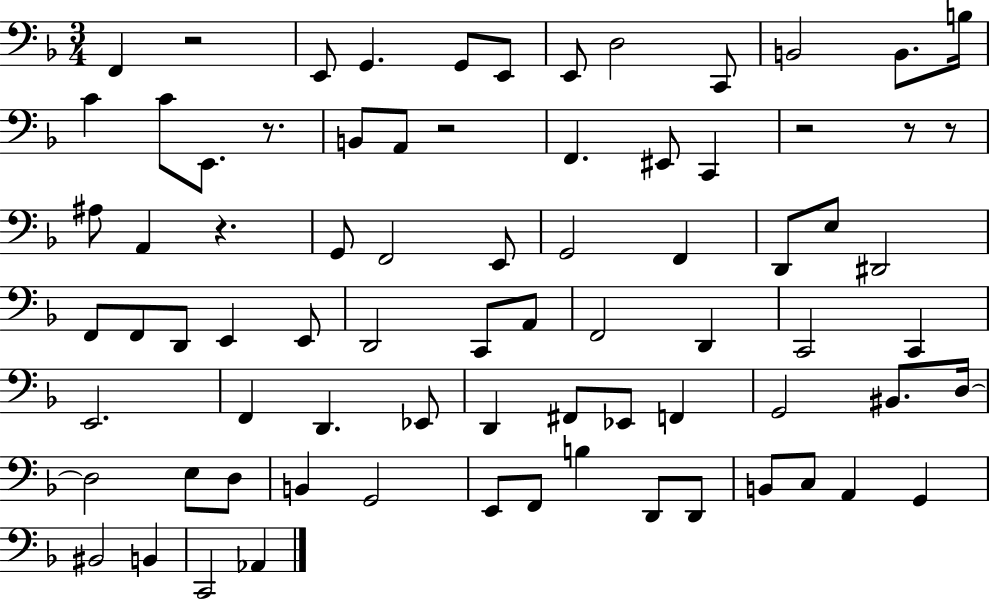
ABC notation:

X:1
T:
M:3/4
L:1/8
K:F clef=bass
F,,2 z4 | E,, G,,3 G,, E,, | E,, D,4 C,, | =B,,4 =B,,3/2 =B,/2 |
C2 C E,,3/2 z3/2 | =B,, A,, z4 | F,,3 ^E,, C,,2 | z4 z z |
^A, =A,,2 z3 | G,, F,,4 E,, | G,,4 F,,2 | D,, E, ^D,,4 |
F,, F,, D,, E,,2 E,, | D,,4 C,, A,, | F,,4 D,,2 | C,,4 C,,2 |
E,,6 | F,,2 D,,3 _E,, | D,,2 ^F,, _E,, =F,,2 | G,,4 ^B,,3/2 D,/2- |
D,4 E, D, | =B,,2 G,,4 | E,, F,, =B,2 D,, D,, | =B,, C, A,,2 G,,2 |
^B,,4 =B,,2 | C,,4 _A,,2 |]